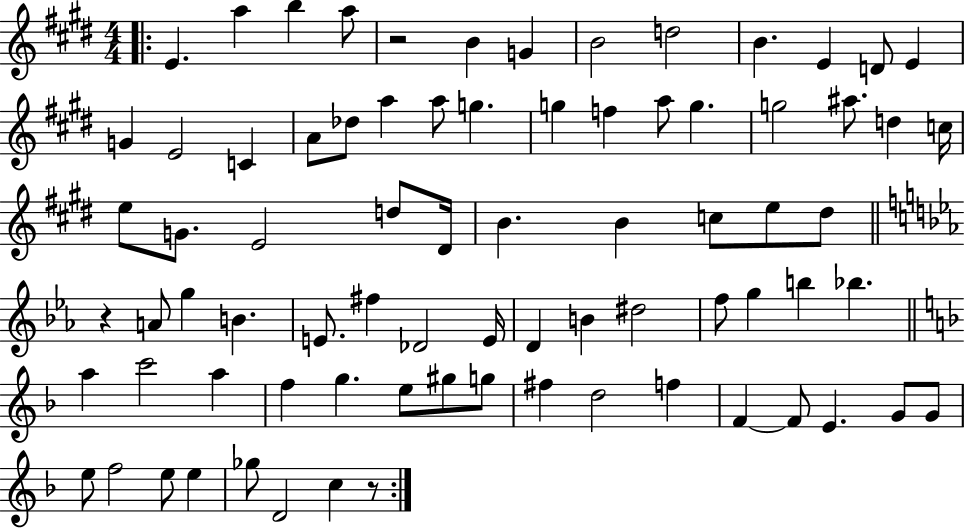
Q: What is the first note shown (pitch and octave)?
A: E4